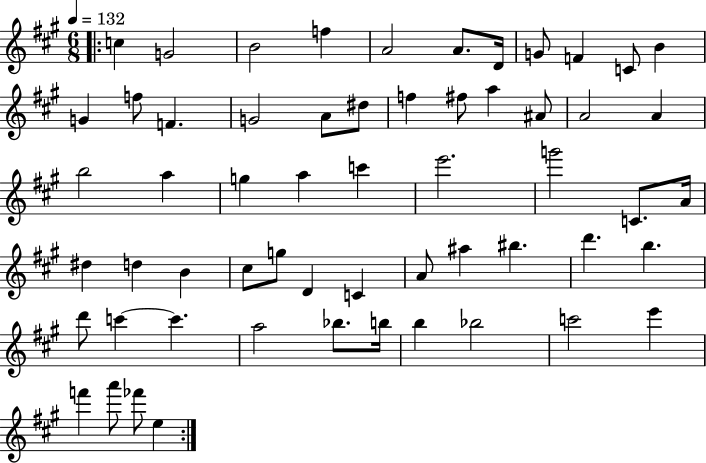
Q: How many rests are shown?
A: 0